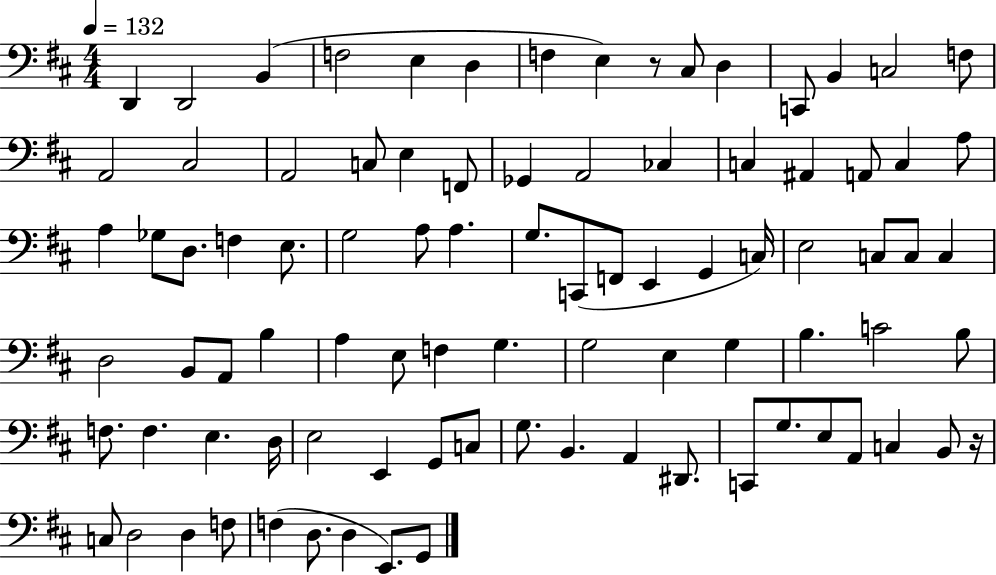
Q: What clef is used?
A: bass